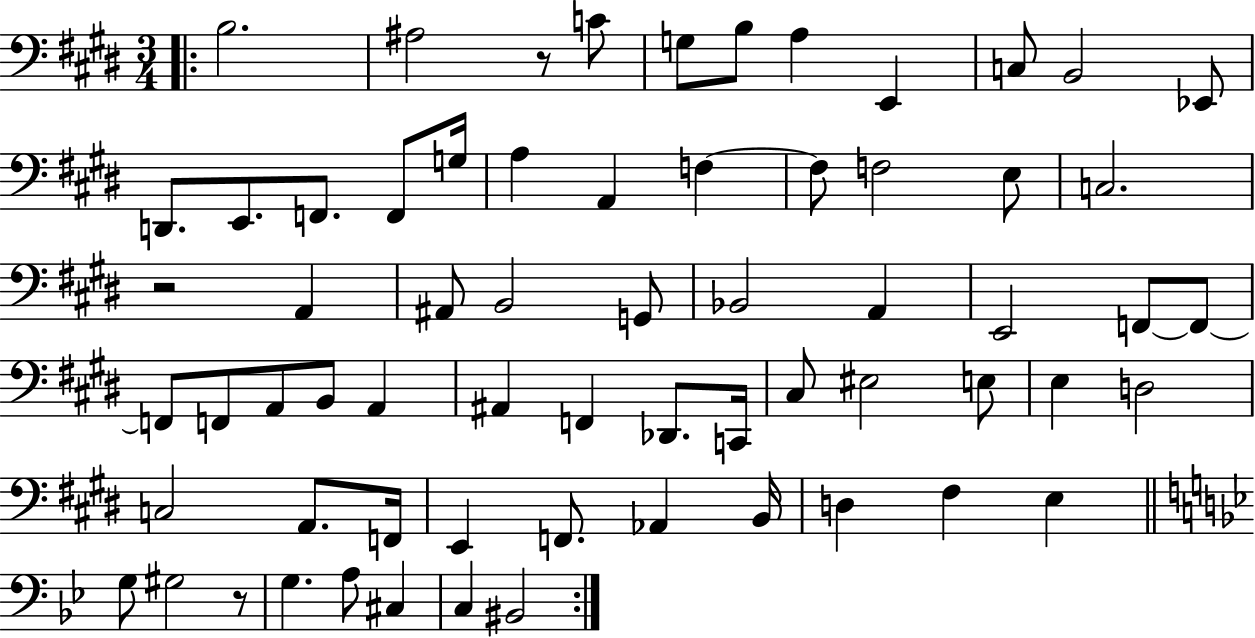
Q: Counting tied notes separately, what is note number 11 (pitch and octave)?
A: D2